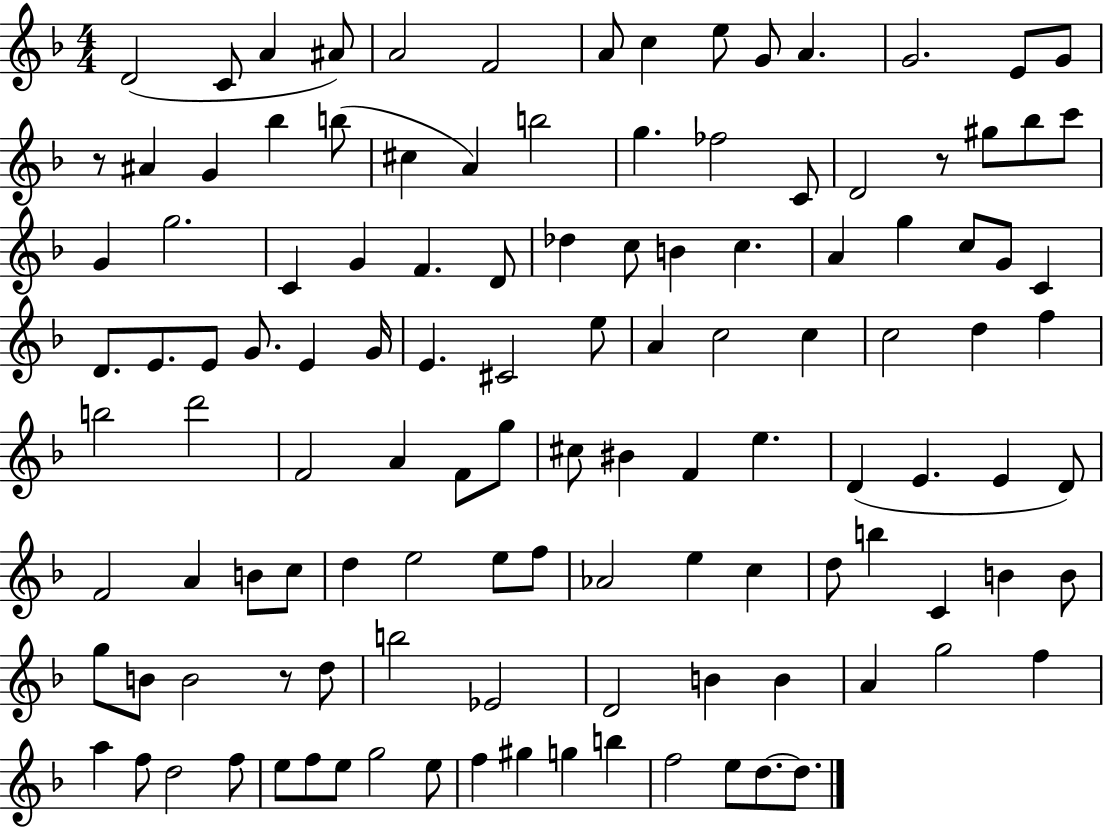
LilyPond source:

{
  \clef treble
  \numericTimeSignature
  \time 4/4
  \key f \major
  d'2( c'8 a'4 ais'8) | a'2 f'2 | a'8 c''4 e''8 g'8 a'4. | g'2. e'8 g'8 | \break r8 ais'4 g'4 bes''4 b''8( | cis''4 a'4) b''2 | g''4. fes''2 c'8 | d'2 r8 gis''8 bes''8 c'''8 | \break g'4 g''2. | c'4 g'4 f'4. d'8 | des''4 c''8 b'4 c''4. | a'4 g''4 c''8 g'8 c'4 | \break d'8. e'8. e'8 g'8. e'4 g'16 | e'4. cis'2 e''8 | a'4 c''2 c''4 | c''2 d''4 f''4 | \break b''2 d'''2 | f'2 a'4 f'8 g''8 | cis''8 bis'4 f'4 e''4. | d'4( e'4. e'4 d'8) | \break f'2 a'4 b'8 c''8 | d''4 e''2 e''8 f''8 | aes'2 e''4 c''4 | d''8 b''4 c'4 b'4 b'8 | \break g''8 b'8 b'2 r8 d''8 | b''2 ees'2 | d'2 b'4 b'4 | a'4 g''2 f''4 | \break a''4 f''8 d''2 f''8 | e''8 f''8 e''8 g''2 e''8 | f''4 gis''4 g''4 b''4 | f''2 e''8 d''8.~ d''8. | \break \bar "|."
}